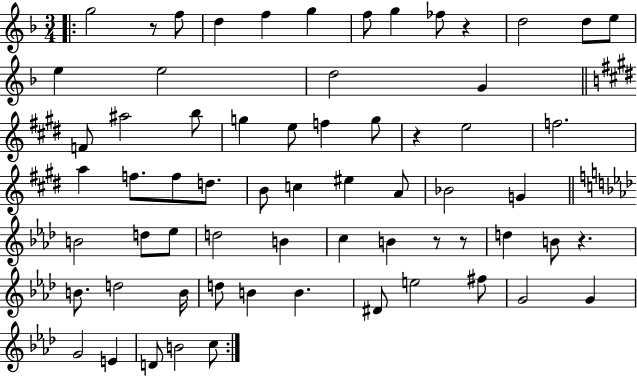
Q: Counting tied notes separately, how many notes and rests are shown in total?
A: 65